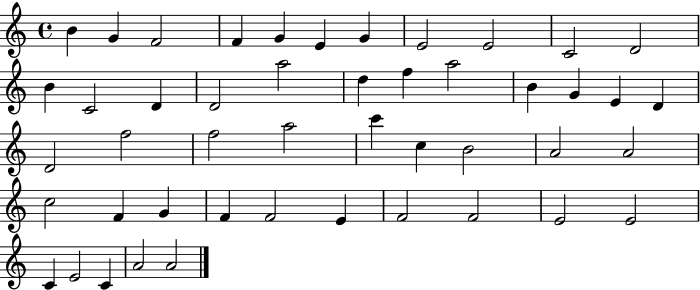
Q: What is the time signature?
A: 4/4